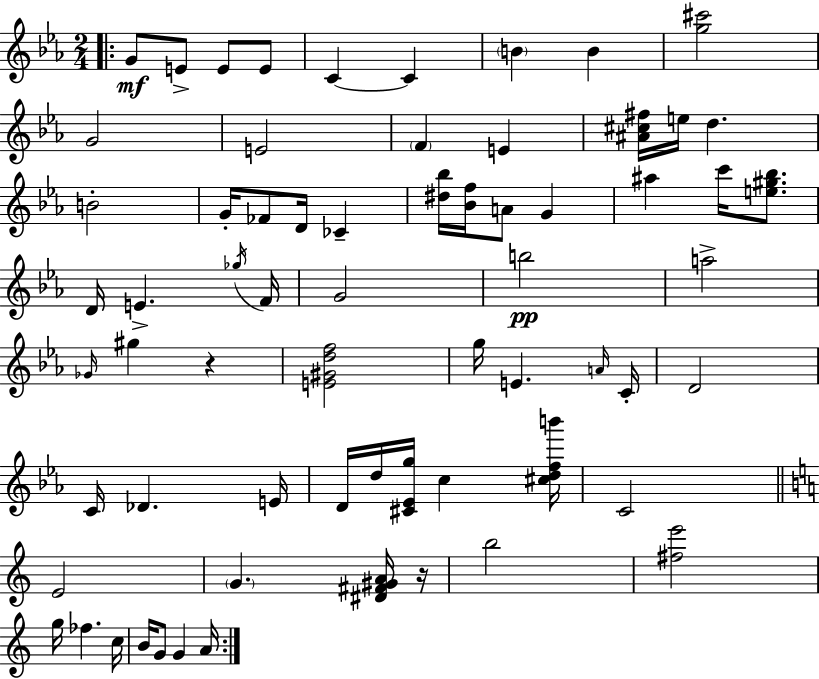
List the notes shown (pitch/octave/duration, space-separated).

G4/e E4/e E4/e E4/e C4/q C4/q B4/q B4/q [G5,C#6]/h G4/h E4/h F4/q E4/q [A#4,C#5,F#5]/s E5/s D5/q. B4/h G4/s Fb4/e D4/s Cb4/q [D#5,Bb5]/s [Bb4,F5]/s A4/e G4/q A#5/q C6/s [E5,G#5,Bb5]/e. D4/s E4/q. {Gb5/s} F4/s G4/h B5/h A5/h {Gb4/s} G#5/q R/q [E4,G#4,D5,F5]/h G5/s E4/q. {A4/s} C4/s D4/h C4/s Db4/q. E4/s D4/s D5/s [C#4,Eb4,G5]/s C5/q [C#5,D5,F5,B6]/s C4/h E4/h G4/q. [D#4,F#4,G#4,A4]/s R/s B5/h [F#5,E6]/h G5/s Fb5/q. C5/s B4/s G4/e G4/q A4/s